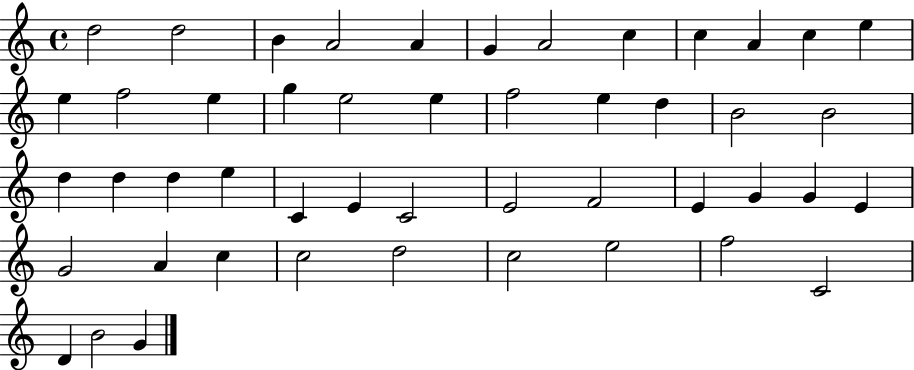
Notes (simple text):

D5/h D5/h B4/q A4/h A4/q G4/q A4/h C5/q C5/q A4/q C5/q E5/q E5/q F5/h E5/q G5/q E5/h E5/q F5/h E5/q D5/q B4/h B4/h D5/q D5/q D5/q E5/q C4/q E4/q C4/h E4/h F4/h E4/q G4/q G4/q E4/q G4/h A4/q C5/q C5/h D5/h C5/h E5/h F5/h C4/h D4/q B4/h G4/q